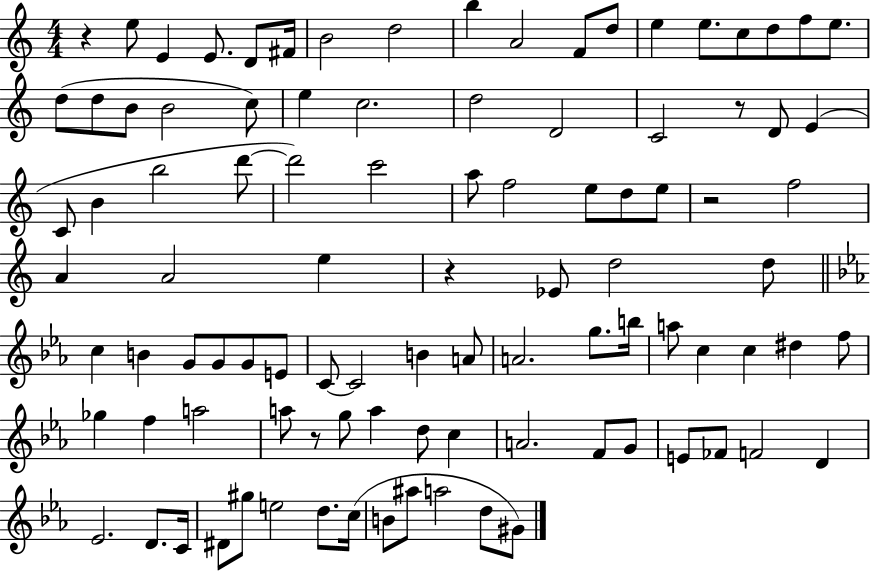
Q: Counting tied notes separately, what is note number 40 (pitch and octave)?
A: E5